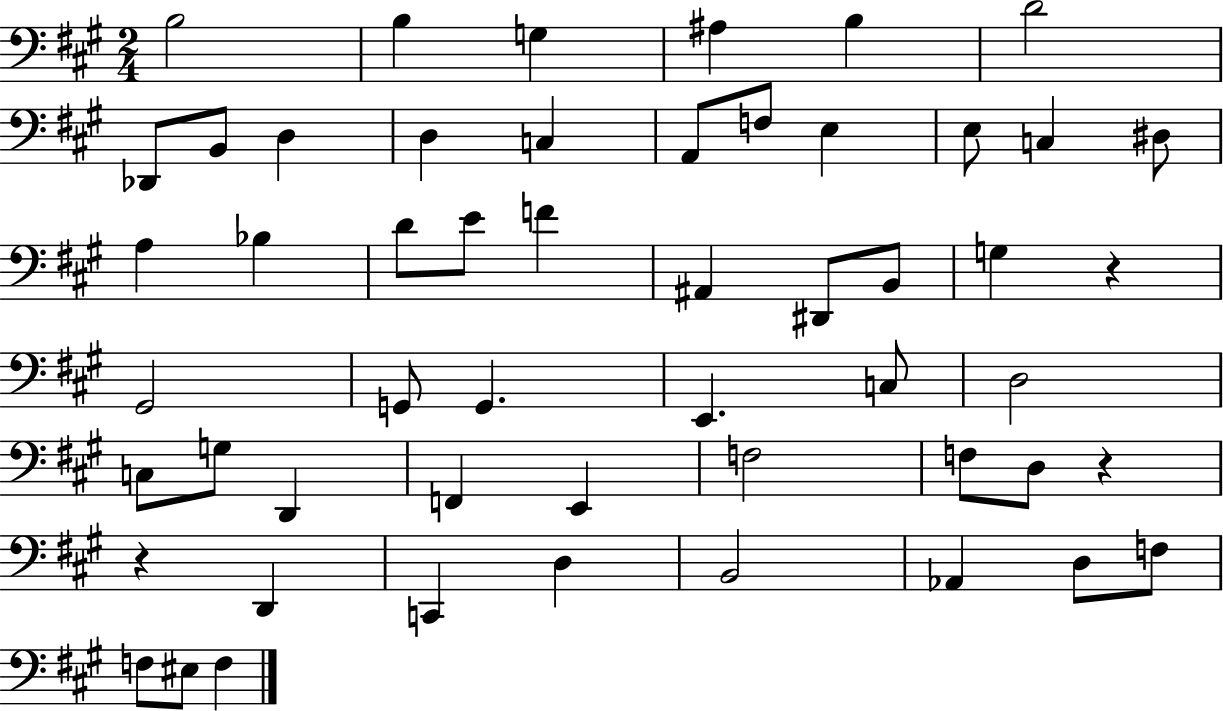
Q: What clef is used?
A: bass